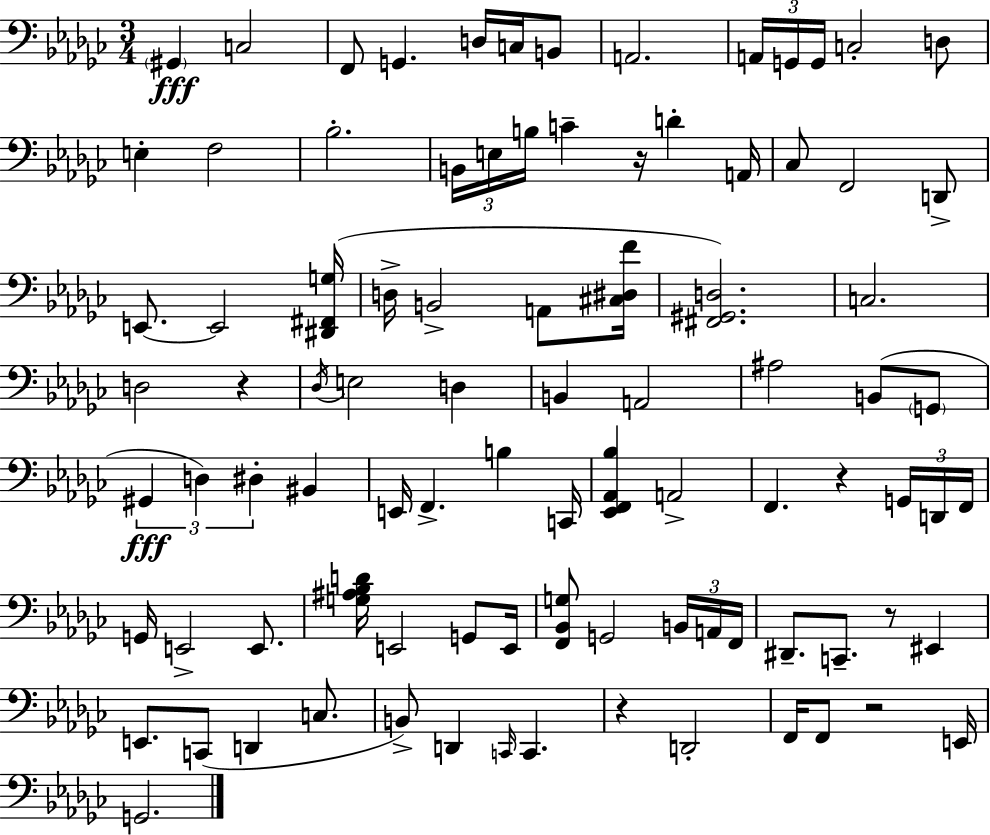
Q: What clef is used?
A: bass